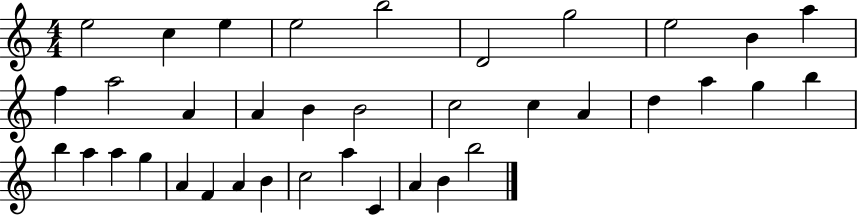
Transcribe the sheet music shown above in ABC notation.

X:1
T:
M:4/4
L:1/8
K:C
e4 c2 e2 | e4 b4 | D4 g4 | e4 B2 a2 |
f2 a4 A2 | A2 B2 B4 | c4 c2 A2 | d2 a2 g2 b2 |
b2 a2 a2 g2 | A2 F2 A2 B2 | c4 a2 C2 | A2 B2 b4 |]